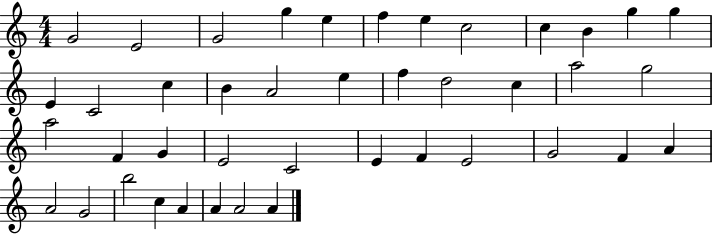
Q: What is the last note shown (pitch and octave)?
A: A4